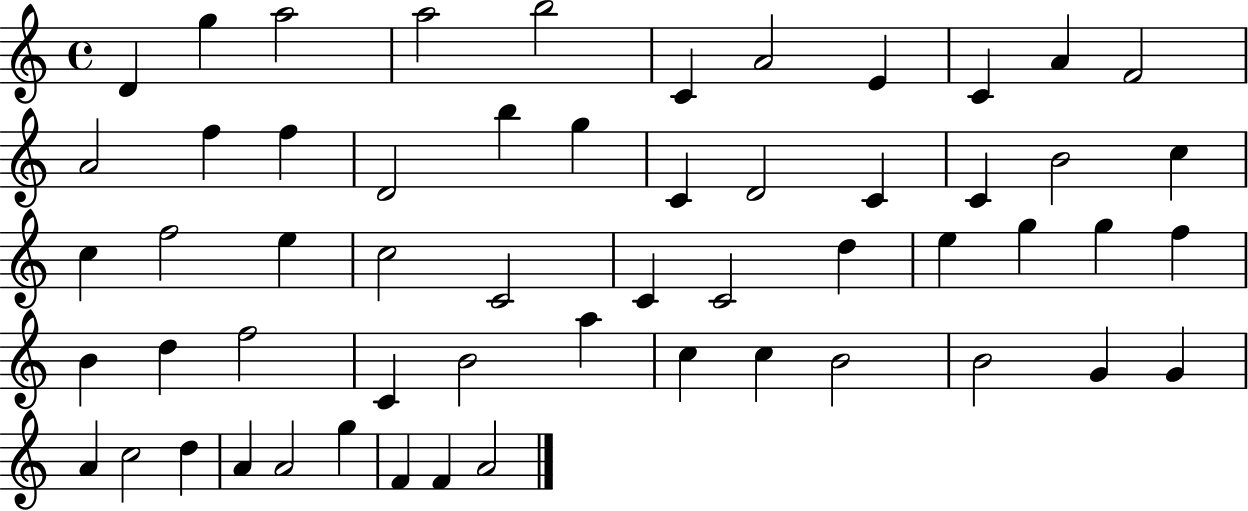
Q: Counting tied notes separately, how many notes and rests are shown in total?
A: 56